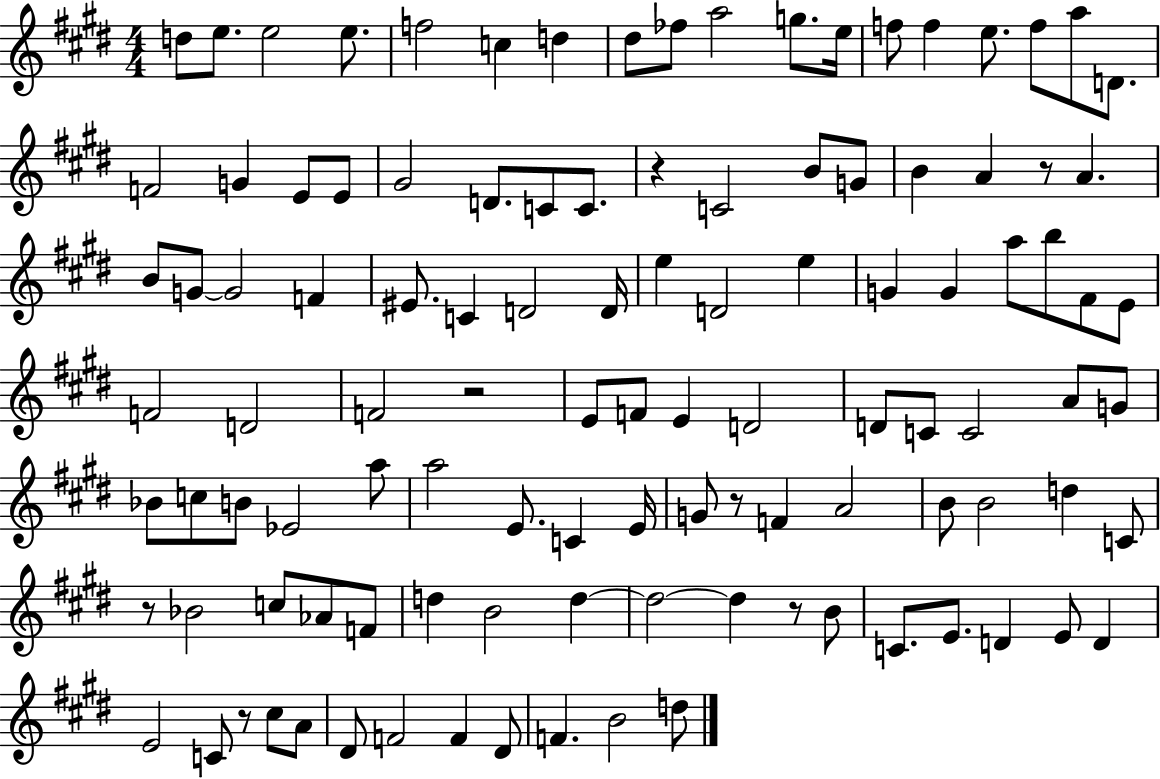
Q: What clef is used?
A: treble